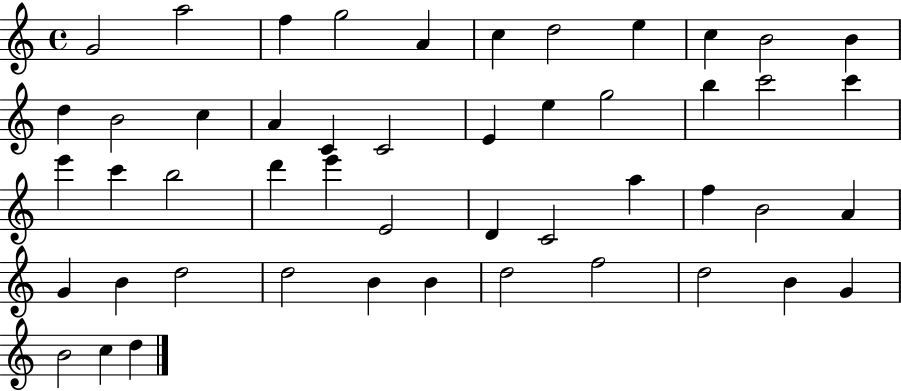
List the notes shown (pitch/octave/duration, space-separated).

G4/h A5/h F5/q G5/h A4/q C5/q D5/h E5/q C5/q B4/h B4/q D5/q B4/h C5/q A4/q C4/q C4/h E4/q E5/q G5/h B5/q C6/h C6/q E6/q C6/q B5/h D6/q E6/q E4/h D4/q C4/h A5/q F5/q B4/h A4/q G4/q B4/q D5/h D5/h B4/q B4/q D5/h F5/h D5/h B4/q G4/q B4/h C5/q D5/q